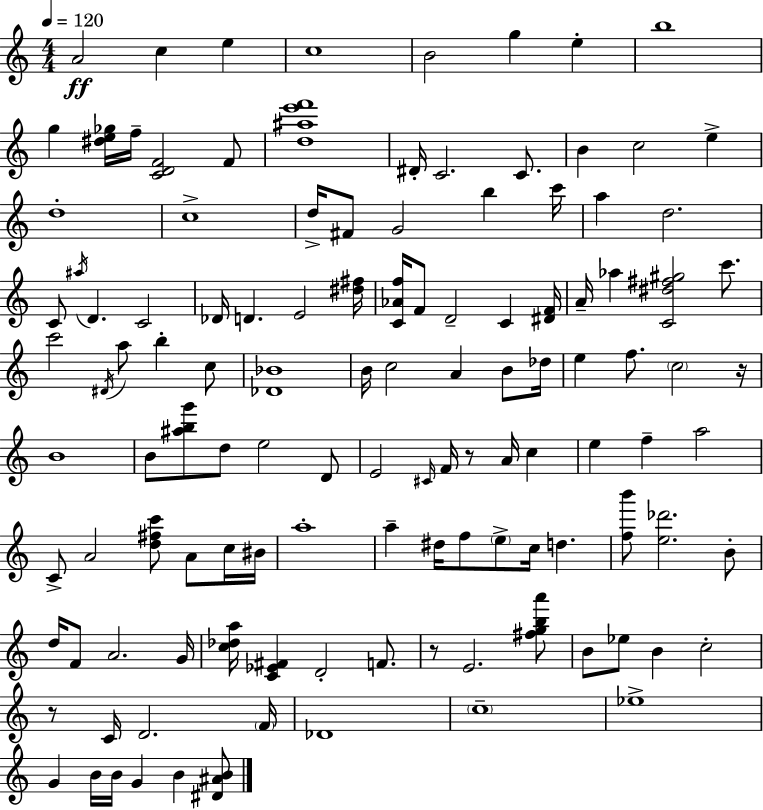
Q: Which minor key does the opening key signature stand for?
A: A minor